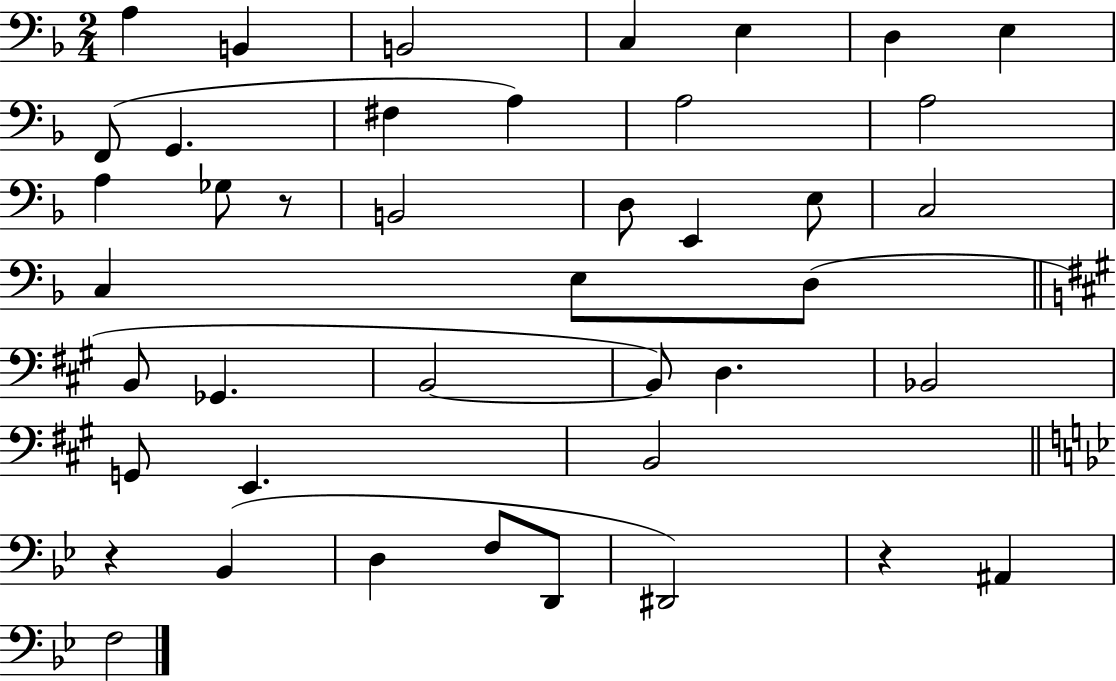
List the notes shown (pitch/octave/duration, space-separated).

A3/q B2/q B2/h C3/q E3/q D3/q E3/q F2/e G2/q. F#3/q A3/q A3/h A3/h A3/q Gb3/e R/e B2/h D3/e E2/q E3/e C3/h C3/q E3/e D3/e B2/e Gb2/q. B2/h B2/e D3/q. Bb2/h G2/e E2/q. B2/h R/q Bb2/q D3/q F3/e D2/e D#2/h R/q A#2/q F3/h